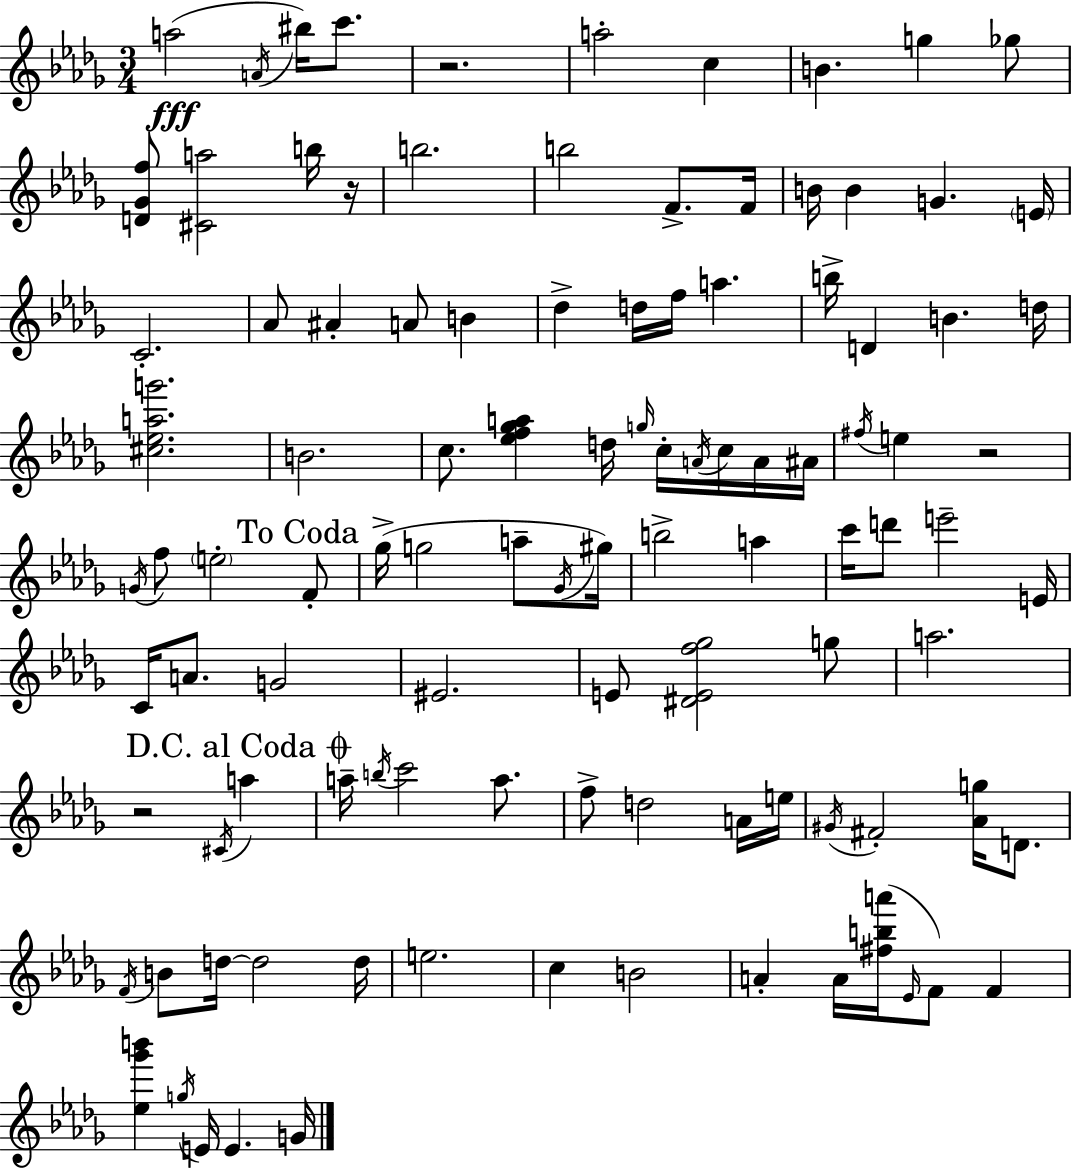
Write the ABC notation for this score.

X:1
T:
M:3/4
L:1/8
K:Bbm
(!fff!=a4 {/=A/2} ^b/2) c'3/2 | z6 | .=a4 c2 | =B3 =g2 _g |
[=DGf] [^C=a]4 =b/2 z/2 | =b6 | =b4 !accent!F3/2 F/2 | =B/2 =B2 =G3 =E/2 |
.C6 | A .^A2 =A =B2 | !accent!d2 =d/2 f/2 =a3 | !accent!=b/2 =D2 =B3 =d/2 |
[^ce=a=g']6 | =B6 | c3/2 [efg=a]2 =d/2 {=g/2} .c/2 {/=A/2} c/2 =A/2 ^A/2 | {/^f/2} =e2 z4 |
{/=G/2} f .=e4 .F "^To Coda"| (!accent!g/2 =g4 !tenuto!=a {/_G/2} ^g/2) | !accent!=b4 =a2 | c'/2 =d' !tenuto!=e'4 =E/2 |
C/2 =A3/2 =G4 | ^E6 | =E [^D=Efg]4 =g | =a6 |
z4 {/^C/2} =a2 "^D.C. al Coda"| !coda!!tenuto!=a/2 {/=b/2} c'4 =a3/2 | !accent!f =d4 =A/2 =e/2 | {/^G/2} .^F4 [A=g]/2 =D3/2 |
{/F/2} =B =d/2- =d4 =d/2 | =e6 | c2 =B4 | .=A2 =A/2 ([^f=b=a']/2 {E/2} =F) =F2 |
[eg'=b']2 {/=g/2} =E/2 =E3 =G/2 |]